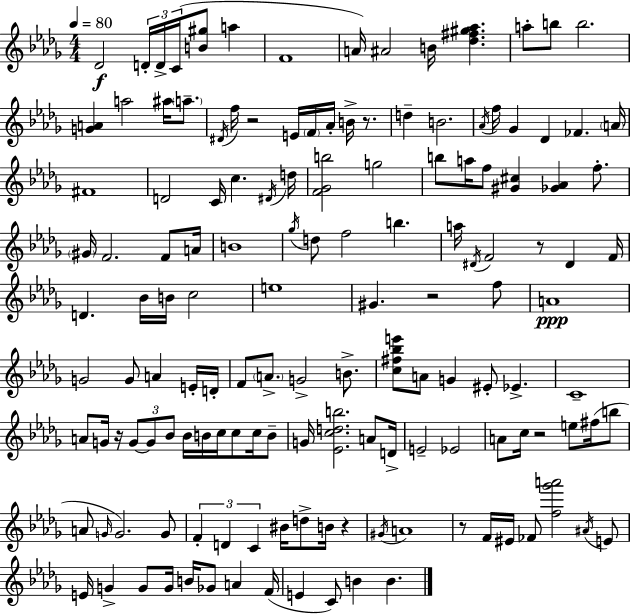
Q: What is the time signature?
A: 4/4